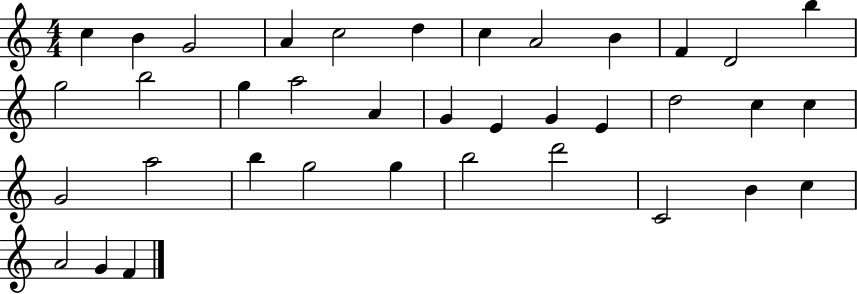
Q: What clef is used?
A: treble